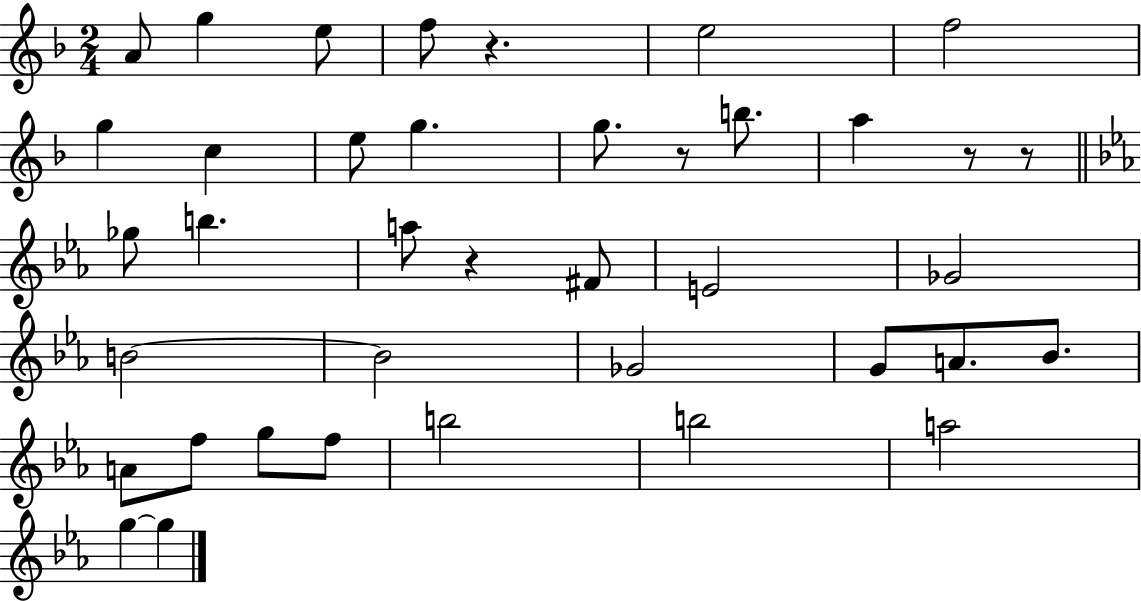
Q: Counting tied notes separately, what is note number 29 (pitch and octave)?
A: F5